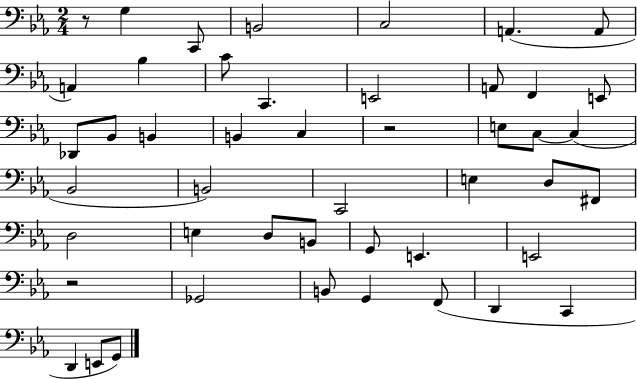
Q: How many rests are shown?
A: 3